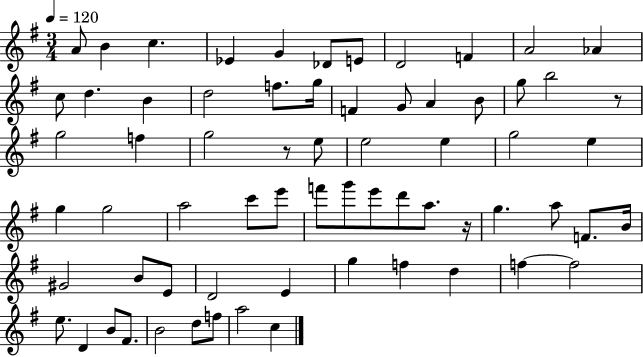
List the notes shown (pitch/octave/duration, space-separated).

A4/e B4/q C5/q. Eb4/q G4/q Db4/e E4/e D4/h F4/q A4/h Ab4/q C5/e D5/q. B4/q D5/h F5/e. G5/s F4/q G4/e A4/q B4/e G5/e B5/h R/e G5/h F5/q G5/h R/e E5/e E5/h E5/q G5/h E5/q G5/q G5/h A5/h C6/e E6/e F6/e G6/e E6/e D6/e A5/e. R/s G5/q. A5/e F4/e. B4/s G#4/h B4/e E4/e D4/h E4/q G5/q F5/q D5/q F5/q F5/h E5/e. D4/q B4/e F#4/e. B4/h D5/e F5/e A5/h C5/q